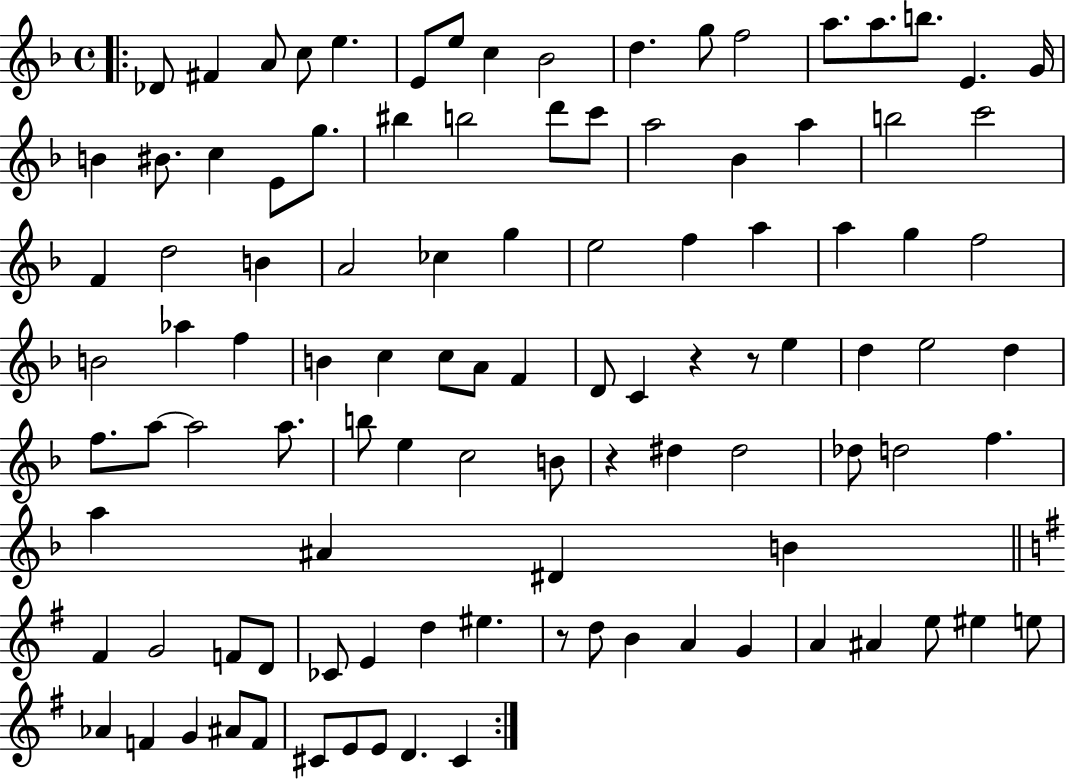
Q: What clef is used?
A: treble